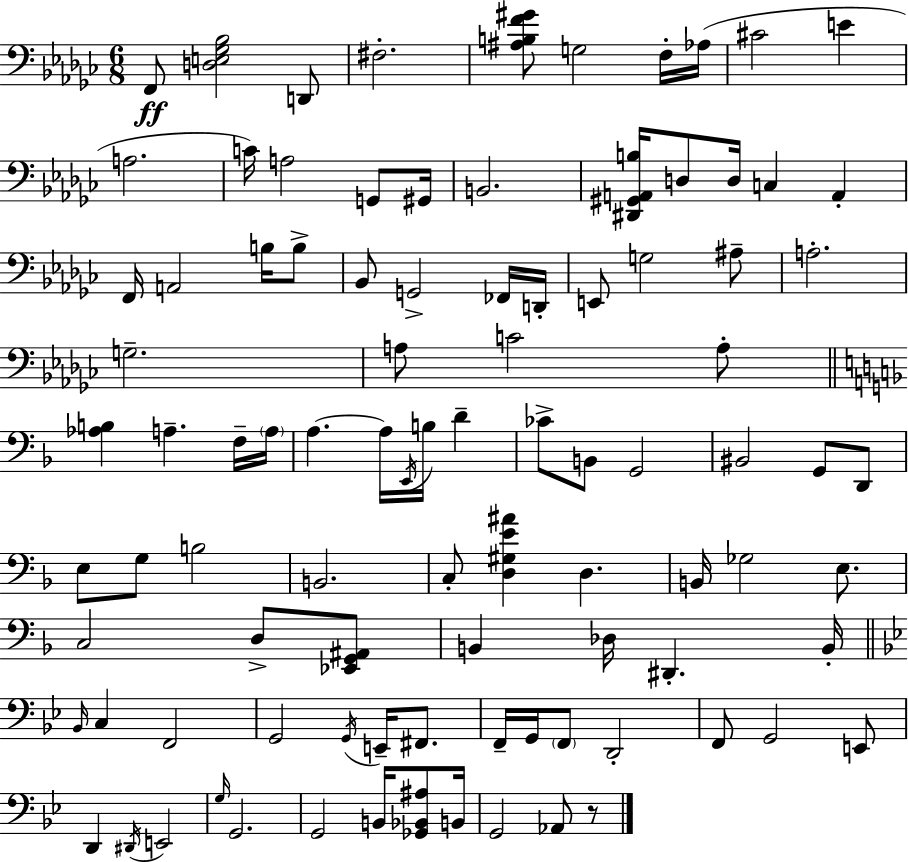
X:1
T:
M:6/8
L:1/8
K:Ebm clef=bass
!ff!F,, [=D,=E,G,B,]4 =D,, | .^F,6 | [^A,=B,F^G] =G,4 .F,/2 (_A,/2 | ^C4 =E2 |
=A,6 | =C/2) =A,4 =G,, ^G,,/2 | =B,,6 | [^D,,^G,,=A,,=B,]/2 =D, =D,/2 =C,2 .=A,,2 |
F,,/2 =A,,4 =B,/2 !accent!=B, | B,, !accent!=G,,4 _F,,/2 .=D,,/2 | =E,, =G,4 !tenuto!^A, | .=A,6 |
!tenuto!=G,6 | =A, =C4 .=A, ||
K:Dm clef=bass
[_A,=B,]2 !tenuto!=A,3 !tenuto!F,/2 =A,/2 | A,3- A,/2 {/E,,/2} =B,/2 !tenuto!D2 | !accent!_C =B,, G,,4 | ^B,,4 G,, D,, |
E, G, =B,4 | =B,,6 | .C, [D,^G,E^A]2 D,3 | =B,,/2 _G,4 E,3/2 |
C,4 !accent!D, [_E,,G,,^A,,] | =B,,2 _D,/2 .^D,,3 .=B,,/2 ||
K:Bb clef=bass
{B,,/2} C,2 F,,4 | G,,4 {/G,,/2} !tenuto!=E,,/2 ^F,,3/2 | !tenuto!F,,/2 G,,/2 F,, .D,,4 | F,, G,,4 =E,, |
D,,2 {/^D,,/2} =E,,4 | {G,/2} G,,6 | G,,4 =B,,/2 [_G,,_B,,^A,] =B,,/2 | G,,4 _A,, z |]